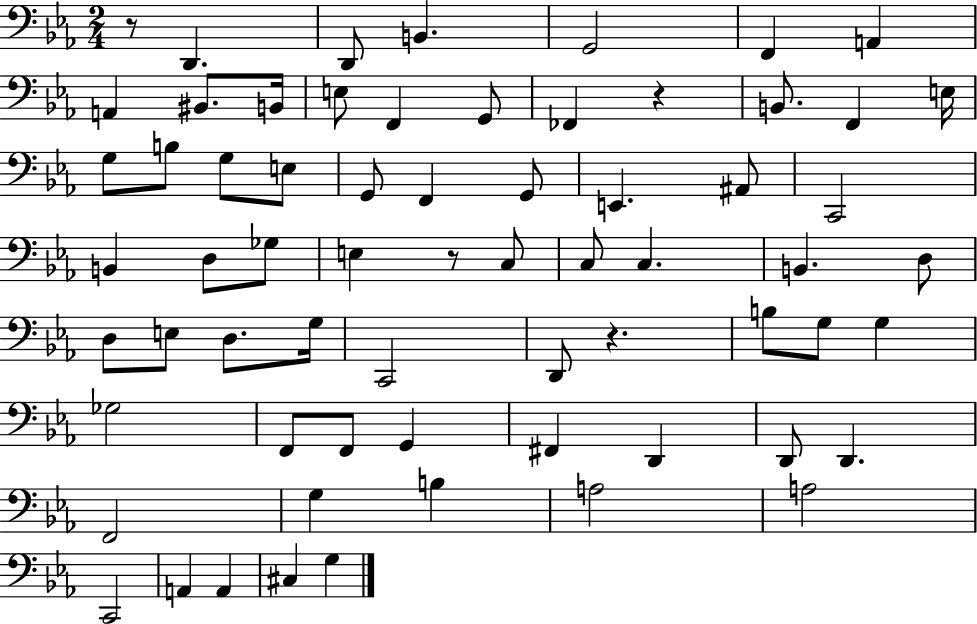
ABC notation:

X:1
T:
M:2/4
L:1/8
K:Eb clef=bass
z D,,3 | D,, =B,,3 | G,,4 | F,,2 =A,,2 |
=A,,2 ^B,,3/2 =B,,/2 | =E, F,,2 G,, | _F,,2 z2 | =B,,3/2 F,,2 =E,/2 |
G, =B, G, =E, | G,, F,,2 G,, | =E,,3 ^A,, | C,,4 |
=B,,2 D, _G, | =E,2 z C, | C, C,3 | =B,,3 D, |
D, =E, D,3/2 G,/2 | C,,4 | D,, z3 | =B, G, G,2 |
_G,4 | F,, F,, G,,2 | ^F,,2 D,,2 | D,, D,,3 |
F,,4 | G,2 =B,2 | =A,4 | =A,4 |
C,,4 | =A,,2 =A,,2 | ^C,2 G,2 |]